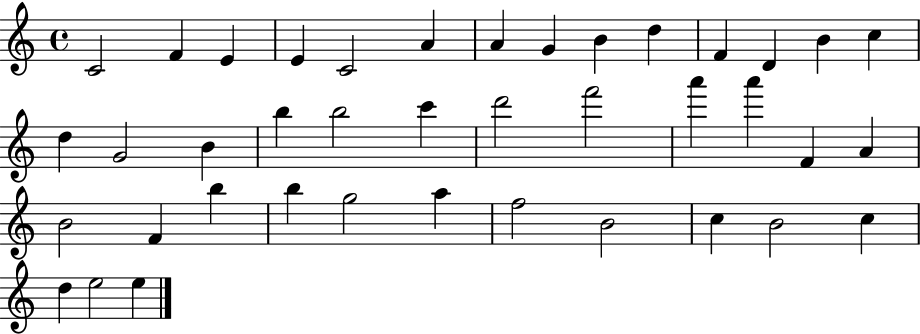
C4/h F4/q E4/q E4/q C4/h A4/q A4/q G4/q B4/q D5/q F4/q D4/q B4/q C5/q D5/q G4/h B4/q B5/q B5/h C6/q D6/h F6/h A6/q A6/q F4/q A4/q B4/h F4/q B5/q B5/q G5/h A5/q F5/h B4/h C5/q B4/h C5/q D5/q E5/h E5/q